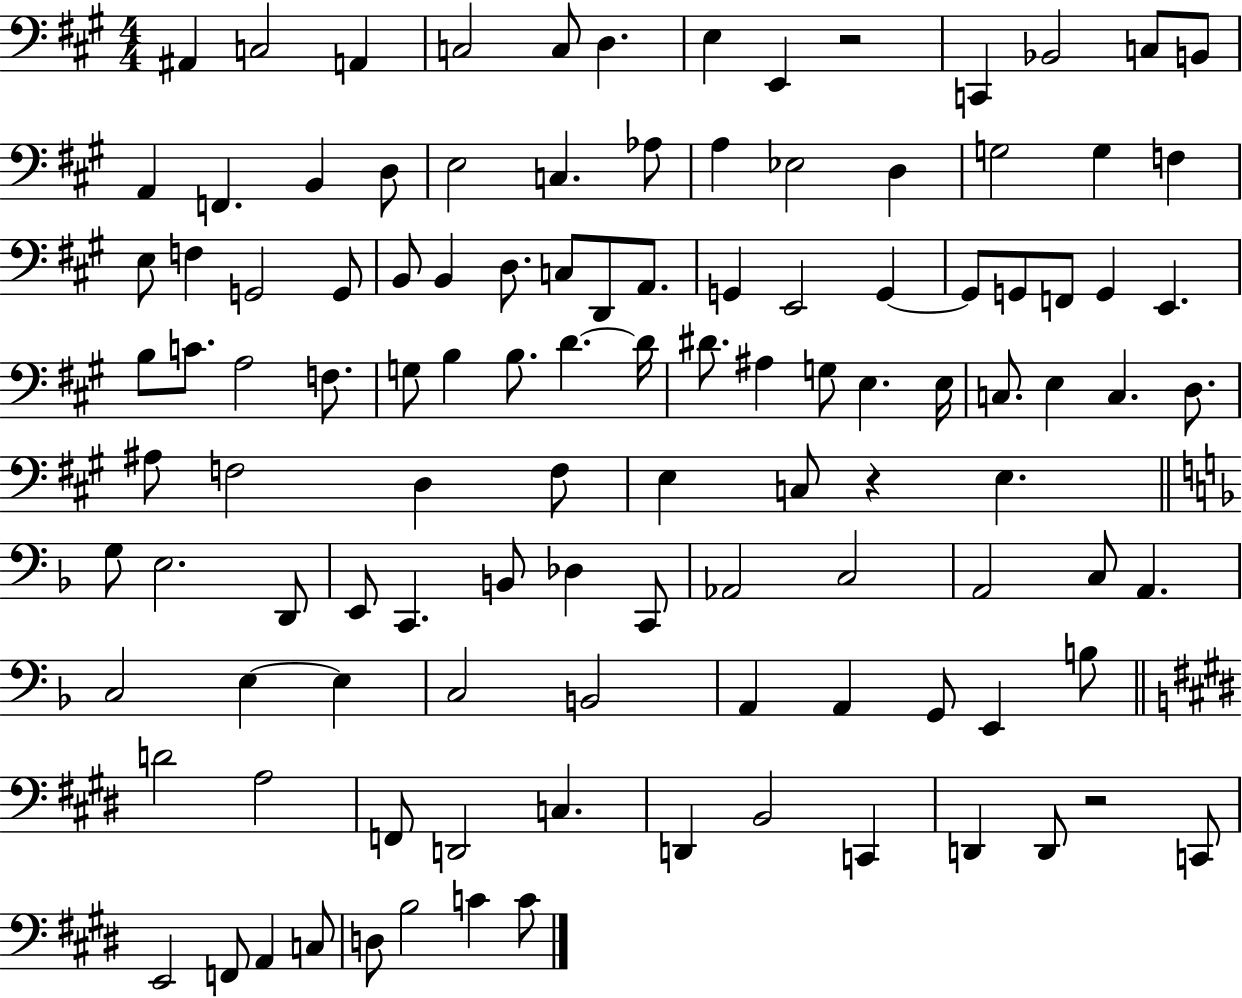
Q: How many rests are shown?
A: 3